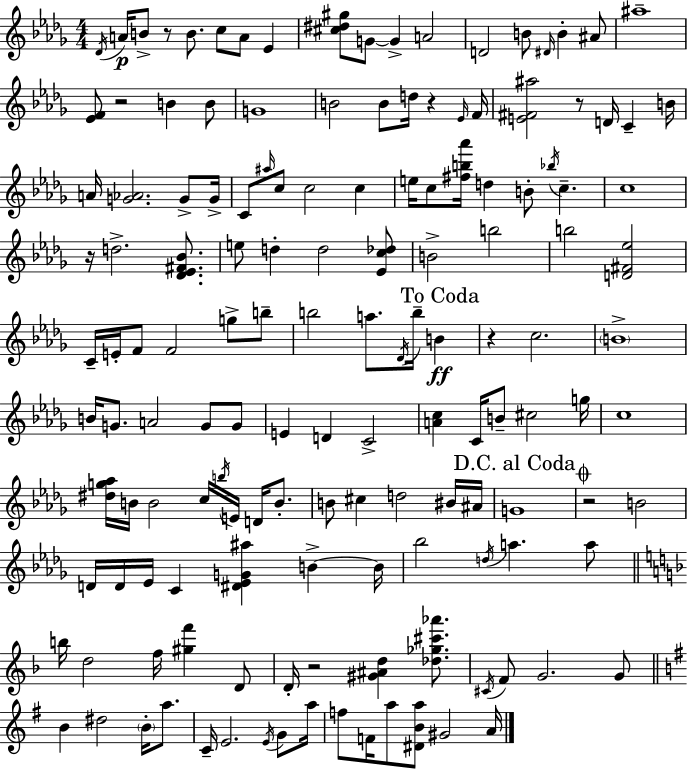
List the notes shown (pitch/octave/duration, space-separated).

{Db4/s} A4/s B4/e R/e B4/e. C5/e A4/e Eb4/q [C#5,D#5,G#5]/e G4/e G4/q A4/h D4/h B4/e {D#4/s} B4/q A#4/e A#5/w [Eb4,F4]/e R/h B4/q B4/e G4/w B4/h B4/e D5/s R/q {Eb4/s} F4/s [E4,F#4,A#5]/h R/e D4/s C4/q B4/s A4/s [G4,Ab4]/h. G4/e G4/s C4/e {A#5/s} C5/e C5/h C5/q E5/s C5/e [F#5,B5,Ab6]/s D5/q B4/e {Bb5/s} C5/q. C5/w R/s D5/h. [Db4,Eb4,F#4,Bb4]/e. E5/e D5/q D5/h [Eb4,C5,Db5]/e B4/h B5/h B5/h [D4,F#4,Eb5]/h C4/s E4/s F4/e F4/h G5/e B5/e B5/h A5/e. {Db4/s} B5/s B4/q R/q C5/h. B4/w B4/s G4/e. A4/h G4/e G4/e E4/q D4/q C4/h [A4,C5]/q C4/s B4/e C#5/h G5/s C5/w [D#5,G5,Ab5]/s B4/s B4/h C5/s {B5/s} E4/s D4/s B4/e. B4/e C#5/q D5/h B#4/s A#4/s G4/w R/h B4/h D4/s D4/s Eb4/s C4/q [D#4,Eb4,G4,A#5]/q B4/q B4/s Bb5/h {D5/s} A5/q. A5/e B5/s D5/h F5/s [G#5,F6]/q D4/e D4/s R/h [G#4,A#4,D5]/q [Db5,Gb5,C#6,Ab6]/e. {C#4/s} F4/e G4/h. G4/e B4/q D#5/h B4/s A5/e. C4/s E4/h. {E4/s} G4/e A5/s F5/e F4/s A5/e [D#4,B4,A5]/e G#4/h A4/s